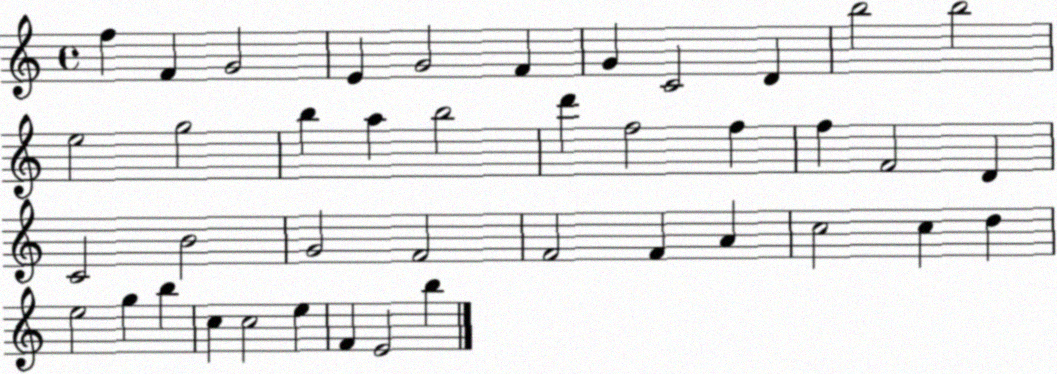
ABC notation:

X:1
T:
M:C
L:1/8
K:C
f2 F2 G4 | E2 G4 F2 | G2 C4 D2 | b4 b4 |
e4 g4 | b2 a2 b4 | d'2 f4 f2 | f2 F4 D2 |
C4 B4 | G4 F4 | F4 F2 A2 | c4 c2 d2 |
e4 g2 b2 | c2 c4 e2 | F2 E4 b2 |]